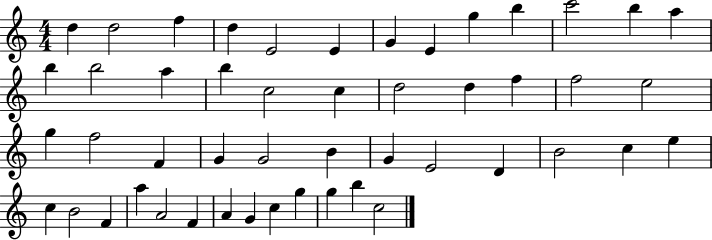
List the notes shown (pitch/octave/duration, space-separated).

D5/q D5/h F5/q D5/q E4/h E4/q G4/q E4/q G5/q B5/q C6/h B5/q A5/q B5/q B5/h A5/q B5/q C5/h C5/q D5/h D5/q F5/q F5/h E5/h G5/q F5/h F4/q G4/q G4/h B4/q G4/q E4/h D4/q B4/h C5/q E5/q C5/q B4/h F4/q A5/q A4/h F4/q A4/q G4/q C5/q G5/q G5/q B5/q C5/h